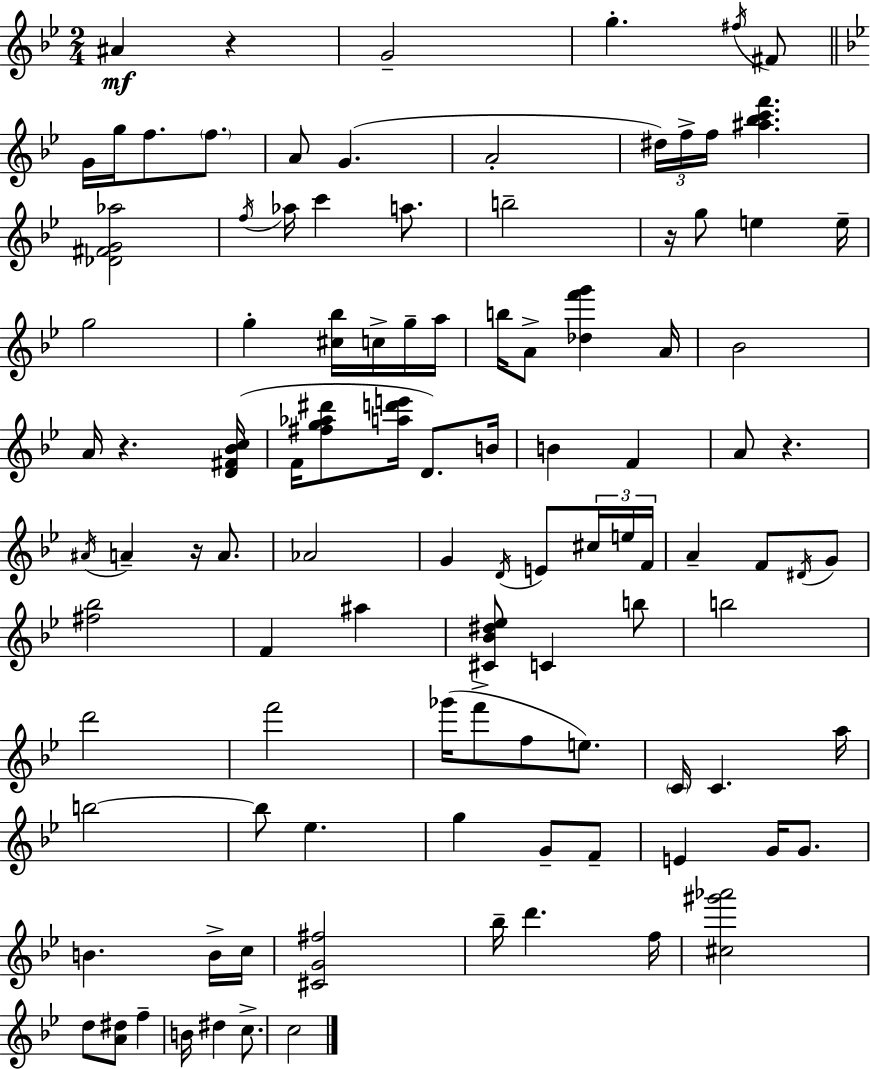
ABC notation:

X:1
T:
M:2/4
L:1/8
K:Bb
!mf!^A2 z2 | !tenuto!G4 | .g3 {/^f/2} ^F ||
K:Bb
G/2 g/2 f3/2 f3/2 | A (G3 | .A4 | (3^d/2) !accent!f/2 f/2 [^abc'f']3 |
[_D^FG_a]4 | {/f/2} _a/2 c'2 =a3/2 | !tenuto!=b4 | z/2 g =e2 !tenuto!=e/2 |
g4 | .g2 [^cb]/2 !accent!=c/2 !tenuto!g/2 a/2 | =b/2 !accent!A [_df'g']2 A/2 | B4 |
A/2 z3 ([D^FBc]/2 | F/2 [^fg_a^d'] [=a=d'=e']/2 =D3/2) =B/2 | =B2 F2 | A z3 |
{/^A/2} !tenuto!=A2 z/2 =A3/2 | _A4 | G2 {/D/2} =E (3^c/2 =e/2 F/2 | !tenuto!A2 F {/^D/2} G |
[^fb]4 | F2 ^a2 | [^CB^de] =C2 =b | =b4 |
d'4 | f'4 | (_g'/2 !accent!f' f =e3/2) | C/2 C3 a/2 |
=b4- | =b e3 | g2 !tenuto!G !tenuto!F | =E2 G/2 G3/2 |
=B3 !accent!=B/2 c/2 | [^CG^f]4 | !tenuto!b/2 d'3 f/2 | [^c^g'_a']4 |
d [A^d] !tenuto!f2 | =B/2 ^d2 !accent!c3/2 | c4 |]